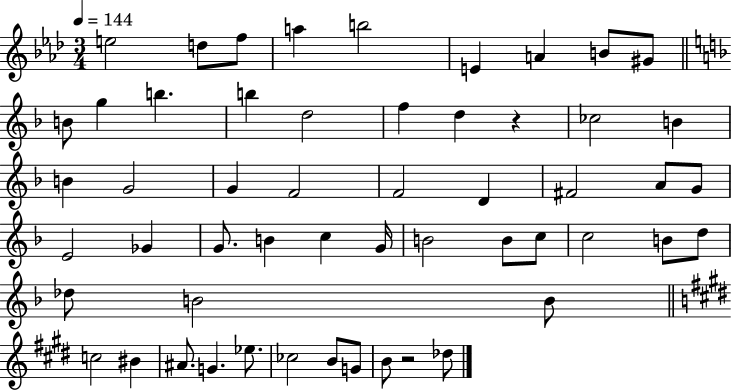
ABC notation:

X:1
T:
M:3/4
L:1/8
Q:1/4=144
K:Ab
=e4 =d f | =a2 =b4 | =E2 =A2 =B ^G ||
K:Dm
=B g2 =b3 | =b2 d4 | f2 d2 z2 | _c4 =B2 |
=B2 G4 | G2 F4 | F4 D2 | ^F4 A G |
E4 _G2 | G3/2 =B2 c2 G/2 | =B4 =B c | c4 =B d |
_d =B4 =B ||
K:E
=c4 ^B2 | ^A3/2 =G3 _e3/2 | _c4 B =G | B z4 _d |]